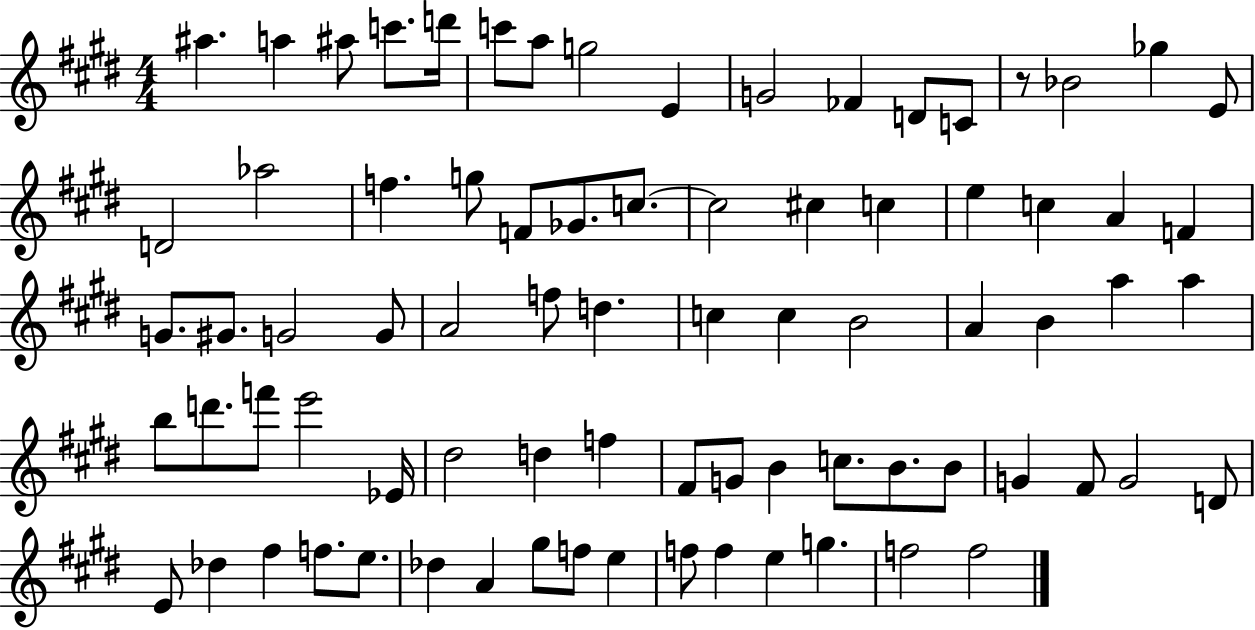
A#5/q. A5/q A#5/e C6/e. D6/s C6/e A5/e G5/h E4/q G4/h Fb4/q D4/e C4/e R/e Bb4/h Gb5/q E4/e D4/h Ab5/h F5/q. G5/e F4/e Gb4/e. C5/e. C5/h C#5/q C5/q E5/q C5/q A4/q F4/q G4/e. G#4/e. G4/h G4/e A4/h F5/e D5/q. C5/q C5/q B4/h A4/q B4/q A5/q A5/q B5/e D6/e. F6/e E6/h Eb4/s D#5/h D5/q F5/q F#4/e G4/e B4/q C5/e. B4/e. B4/e G4/q F#4/e G4/h D4/e E4/e Db5/q F#5/q F5/e. E5/e. Db5/q A4/q G#5/e F5/e E5/q F5/e F5/q E5/q G5/q. F5/h F5/h